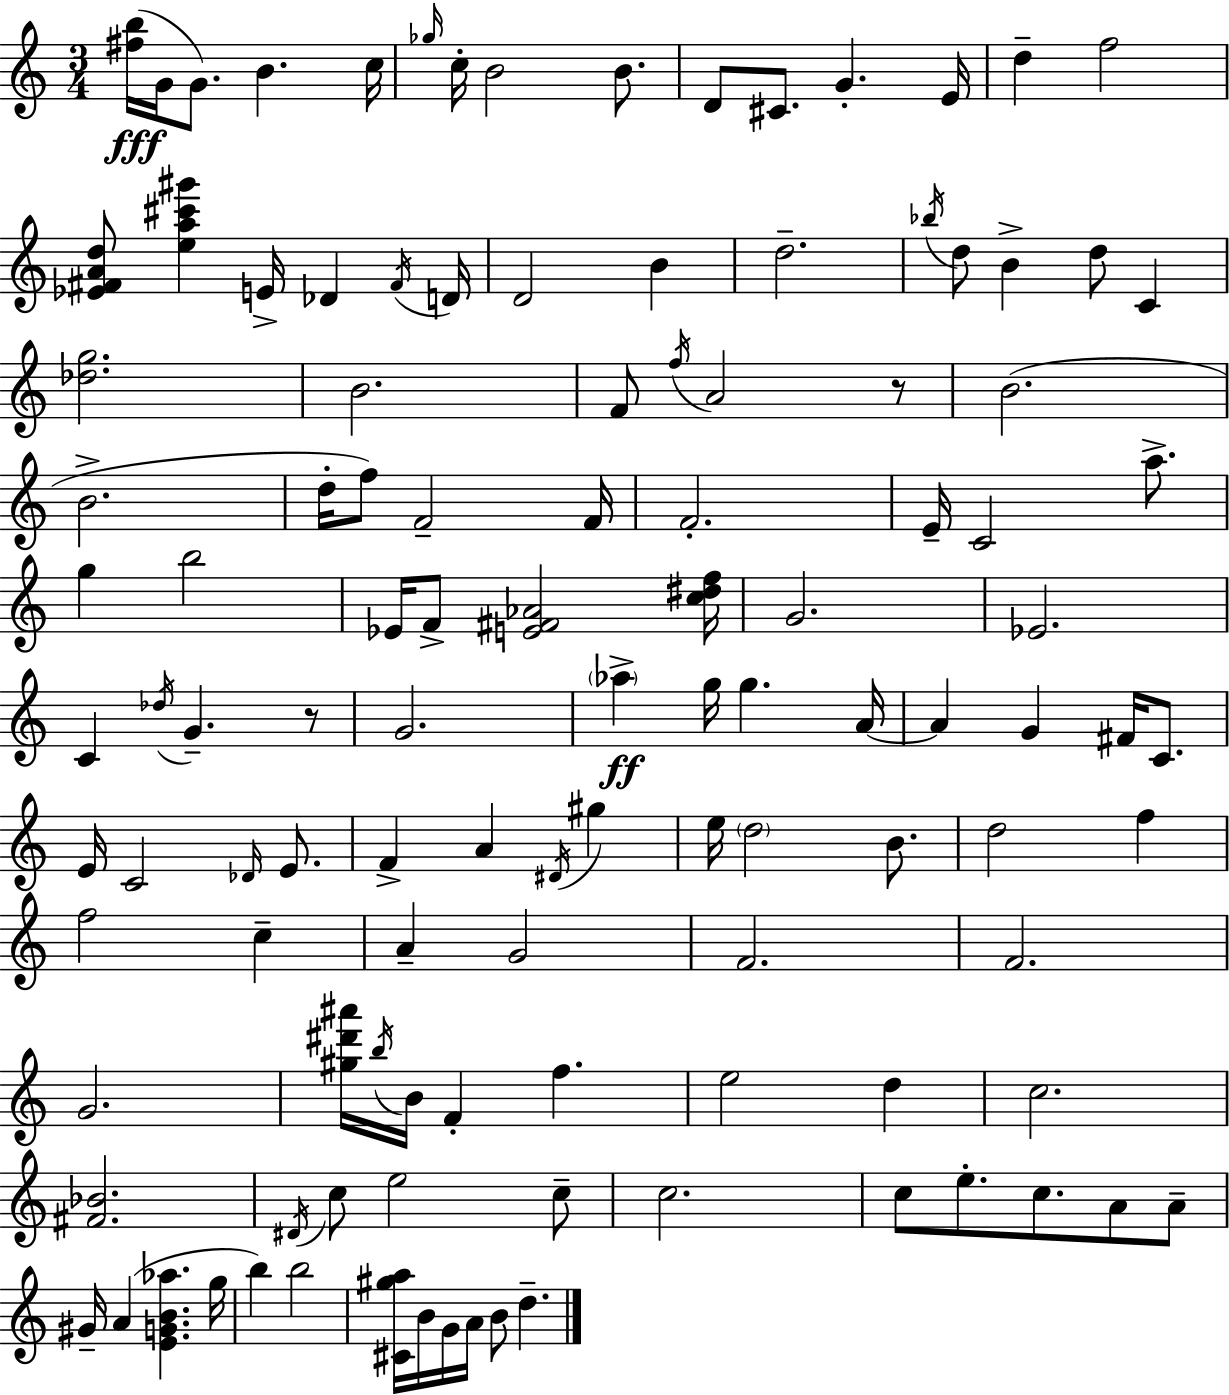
X:1
T:
M:3/4
L:1/8
K:Am
(!fff![^fb]/2 G/2 G3/2) B3 c/2 | {_g/2} .c/2 B4 B3/2 | D ^C3/2 .G3 E/2 | !tenuto!d2 f4 |
[_E^FAd] [=ea^c'^g']2 !accent!=E/2 _D2 {/^F/2} =D/2 | D4 B2 | !tenuto!d6 | {/_b/2} d !accent!=B2 d C2 |
[_dg]6 | B6 | F {/f/2} A4 z | (B6 |
!accent!B6 | .d/2 f) !tenuto!F4 F/2 | .F6 | !tenuto!E/2 C4 !accent!a3/2 |
g2 b4 | _E/2 !accent!F [=E^F_A]4 [c^d=f]/2 | G6 | _E6 |
C2 {/_d/2} !tenuto!G3 z | G6 | !ff!!accent!_a2 g/2 g3 =A/2- | A2 G2 ^F/2 C3/2 |
E/2 C4 {_D/2} E3/2 | !accent!F2 A2 {/^D/2} ^g2 | e/2 d4 B3/2 | d4 f2 |
f4 !tenuto!c2 | !tenuto!A2 G4 | F6 | F6 |
G6 | [^g^d'^a']/2 {/b/2} B/2 .F2 f3 | e4 d2 | c6 |
[^F_B]6 | {/^D/2} c e4 !tenuto!c | c6 | c .e3/2 c3/2 A !tenuto!A |
!tenuto!^G/2 (A2 [E=GB_a]3 =g/2 | b2) b4 | [^C^ga]/2 B/2 =G/2 A/2 B !tenuto!d3 |]